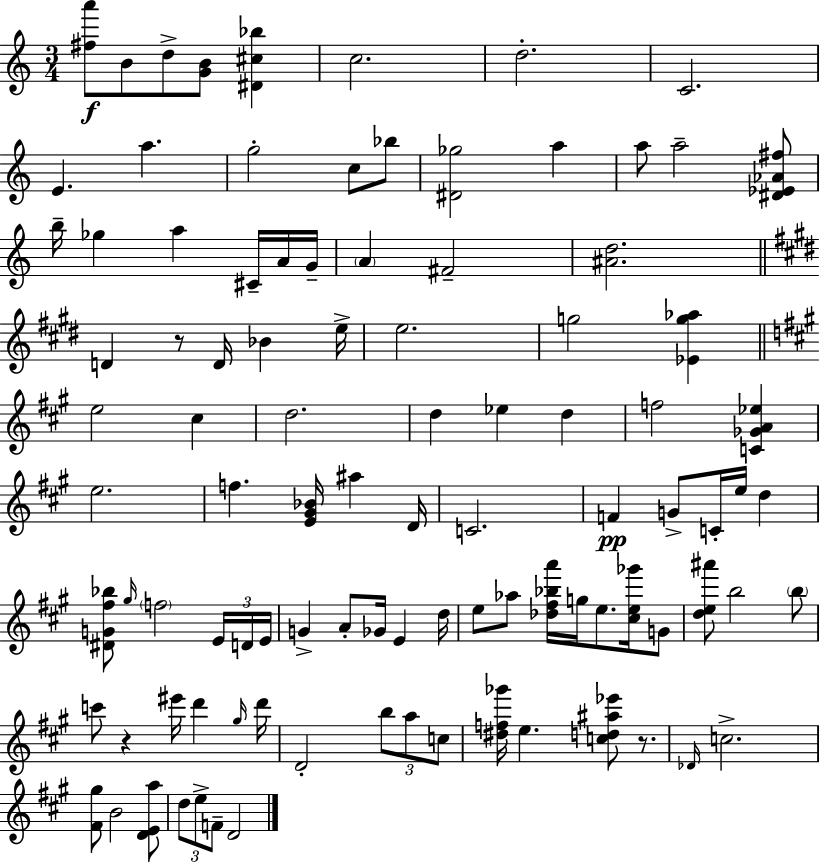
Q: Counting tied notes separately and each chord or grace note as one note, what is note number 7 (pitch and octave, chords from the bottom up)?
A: D5